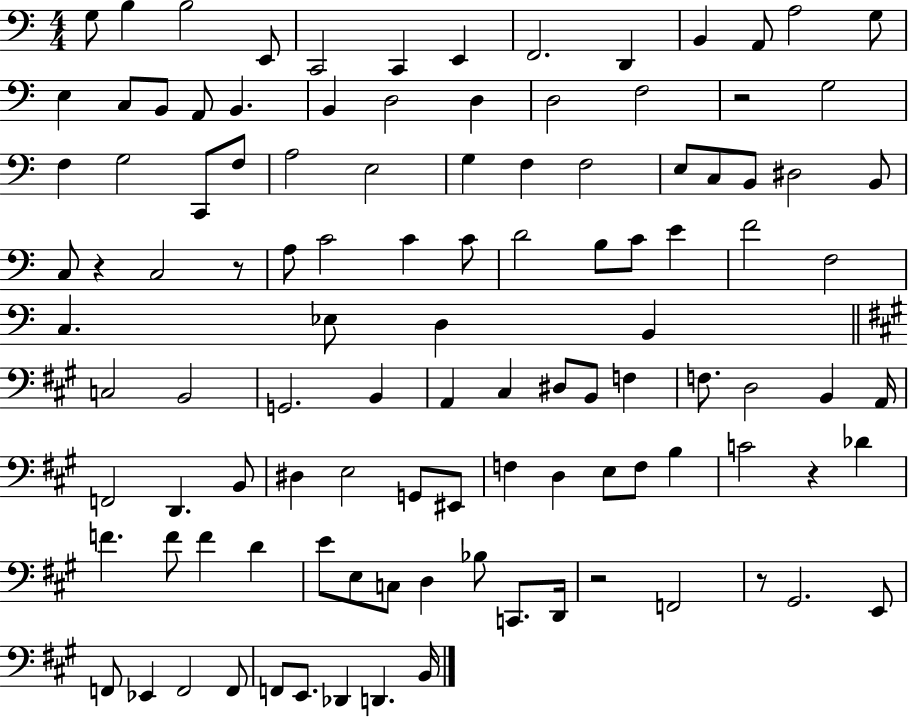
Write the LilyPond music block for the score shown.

{
  \clef bass
  \numericTimeSignature
  \time 4/4
  \key c \major
  g8 b4 b2 e,8 | c,2 c,4 e,4 | f,2. d,4 | b,4 a,8 a2 g8 | \break e4 c8 b,8 a,8 b,4. | b,4 d2 d4 | d2 f2 | r2 g2 | \break f4 g2 c,8 f8 | a2 e2 | g4 f4 f2 | e8 c8 b,8 dis2 b,8 | \break c8 r4 c2 r8 | a8 c'2 c'4 c'8 | d'2 b8 c'8 e'4 | f'2 f2 | \break c4. ees8 d4 b,4 | \bar "||" \break \key a \major c2 b,2 | g,2. b,4 | a,4 cis4 dis8 b,8 f4 | f8. d2 b,4 a,16 | \break f,2 d,4. b,8 | dis4 e2 g,8 eis,8 | f4 d4 e8 f8 b4 | c'2 r4 des'4 | \break f'4. f'8 f'4 d'4 | e'8 e8 c8 d4 bes8 c,8. d,16 | r2 f,2 | r8 gis,2. e,8 | \break f,8 ees,4 f,2 f,8 | f,8 e,8. des,4 d,4. b,16 | \bar "|."
}